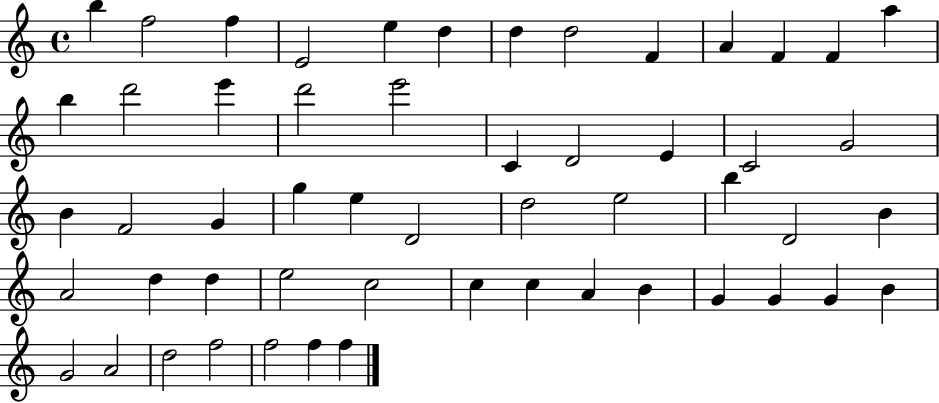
{
  \clef treble
  \time 4/4
  \defaultTimeSignature
  \key c \major
  b''4 f''2 f''4 | e'2 e''4 d''4 | d''4 d''2 f'4 | a'4 f'4 f'4 a''4 | \break b''4 d'''2 e'''4 | d'''2 e'''2 | c'4 d'2 e'4 | c'2 g'2 | \break b'4 f'2 g'4 | g''4 e''4 d'2 | d''2 e''2 | b''4 d'2 b'4 | \break a'2 d''4 d''4 | e''2 c''2 | c''4 c''4 a'4 b'4 | g'4 g'4 g'4 b'4 | \break g'2 a'2 | d''2 f''2 | f''2 f''4 f''4 | \bar "|."
}